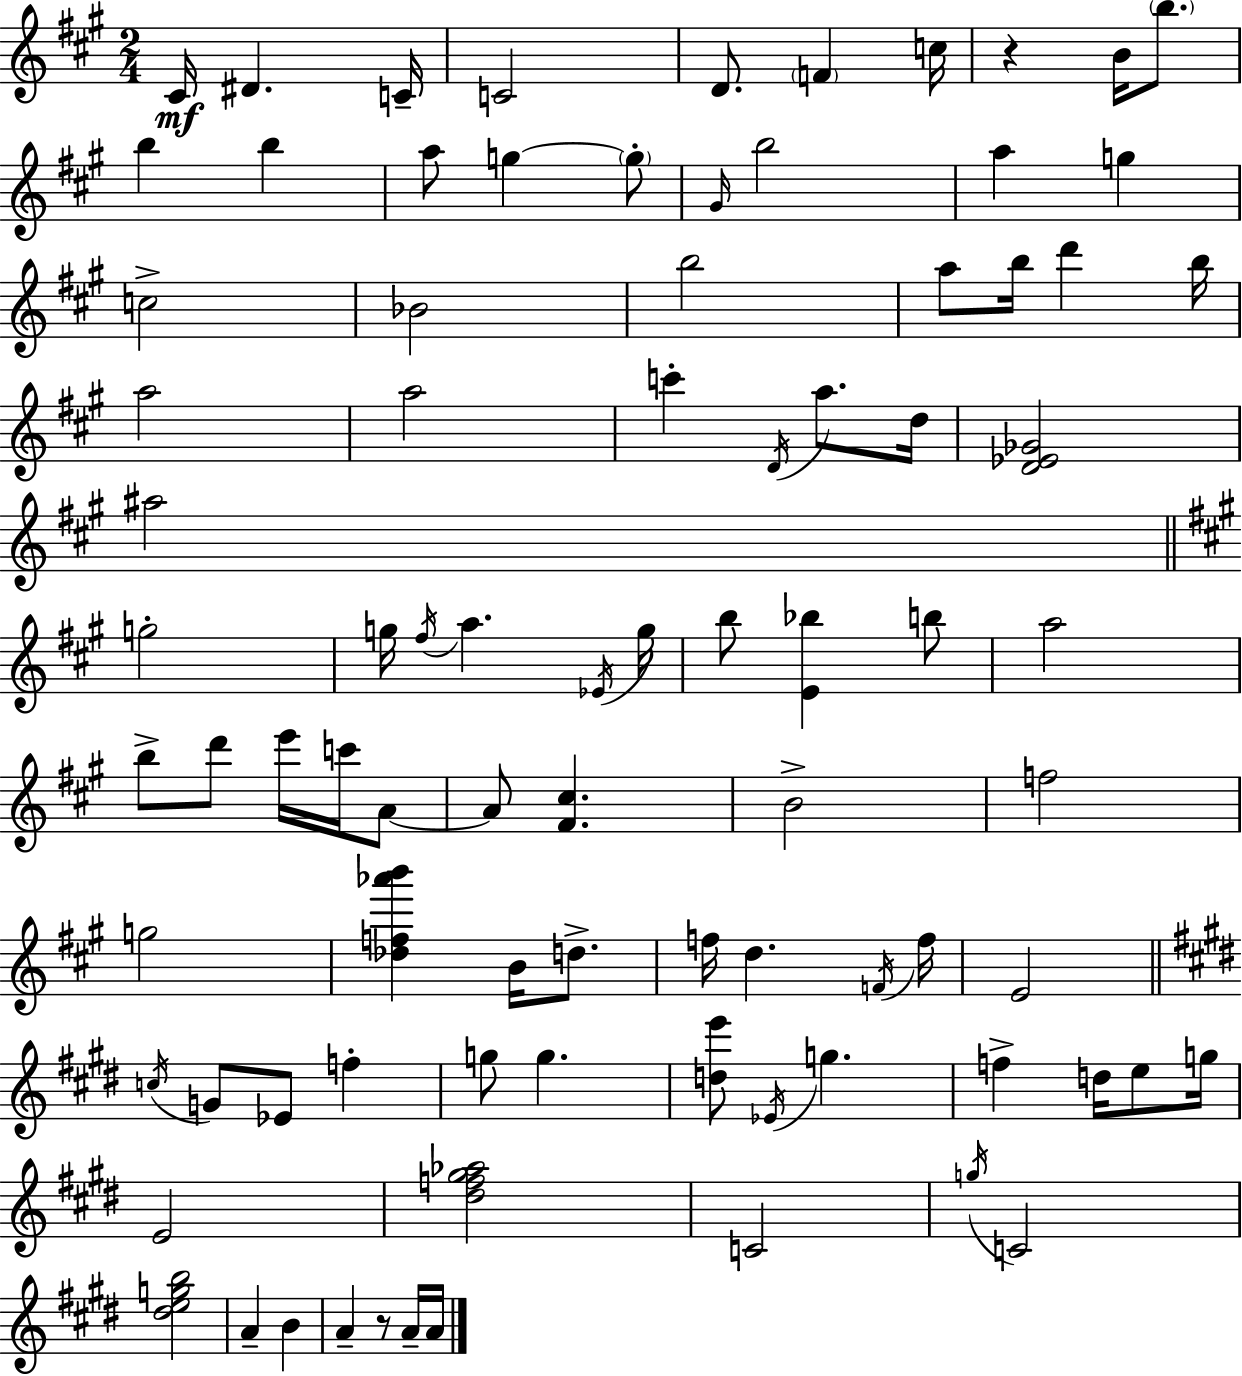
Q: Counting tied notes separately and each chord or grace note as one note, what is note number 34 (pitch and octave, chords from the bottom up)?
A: G5